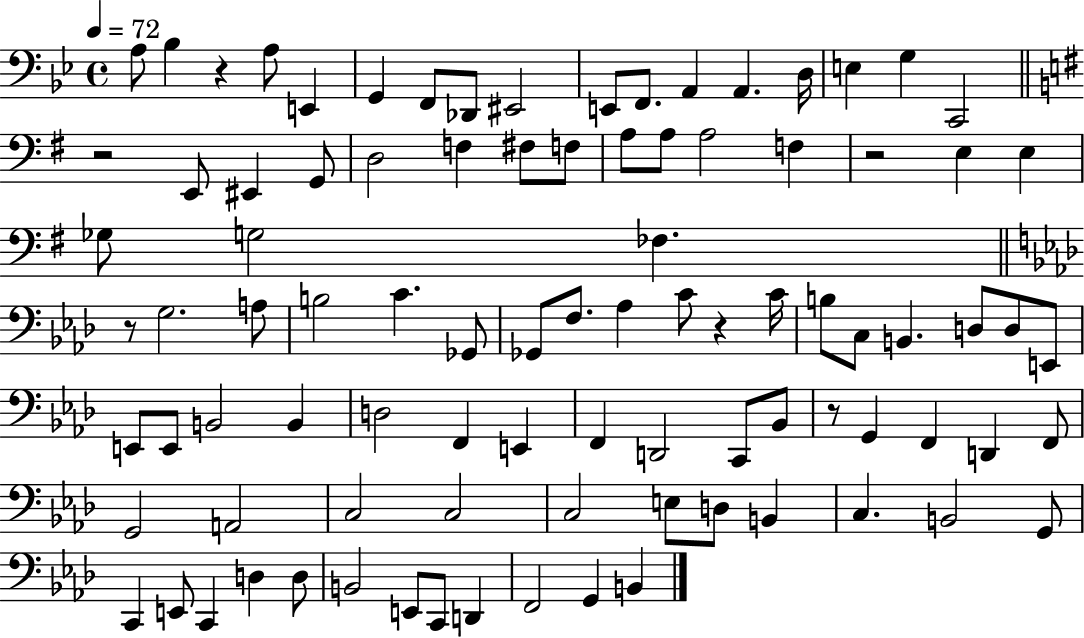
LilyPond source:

{
  \clef bass
  \time 4/4
  \defaultTimeSignature
  \key bes \major
  \tempo 4 = 72
  a8 bes4 r4 a8 e,4 | g,4 f,8 des,8 eis,2 | e,8 f,8. a,4 a,4. d16 | e4 g4 c,2 | \break \bar "||" \break \key e \minor r2 e,8 eis,4 g,8 | d2 f4 fis8 f8 | a8 a8 a2 f4 | r2 e4 e4 | \break ges8 g2 fes4. | \bar "||" \break \key f \minor r8 g2. a8 | b2 c'4. ges,8 | ges,8 f8. aes4 c'8 r4 c'16 | b8 c8 b,4. d8 d8 e,8 | \break e,8 e,8 b,2 b,4 | d2 f,4 e,4 | f,4 d,2 c,8 bes,8 | r8 g,4 f,4 d,4 f,8 | \break g,2 a,2 | c2 c2 | c2 e8 d8 b,4 | c4. b,2 g,8 | \break c,4 e,8 c,4 d4 d8 | b,2 e,8 c,8 d,4 | f,2 g,4 b,4 | \bar "|."
}